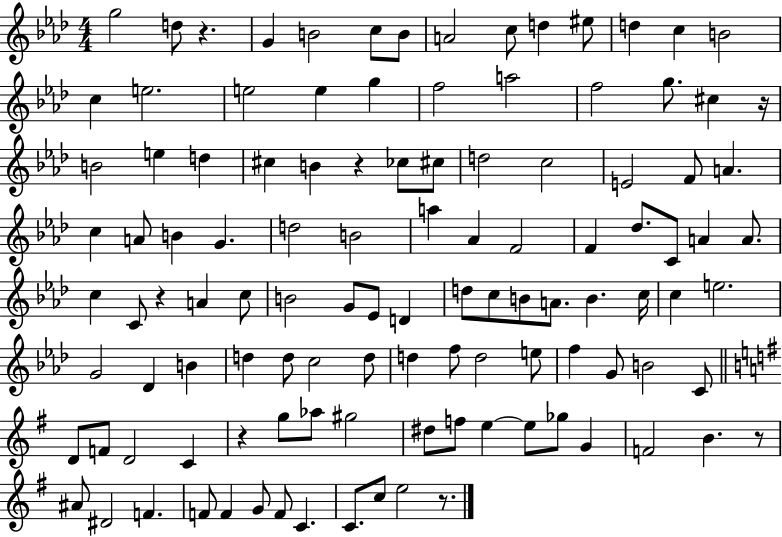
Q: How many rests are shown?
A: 7